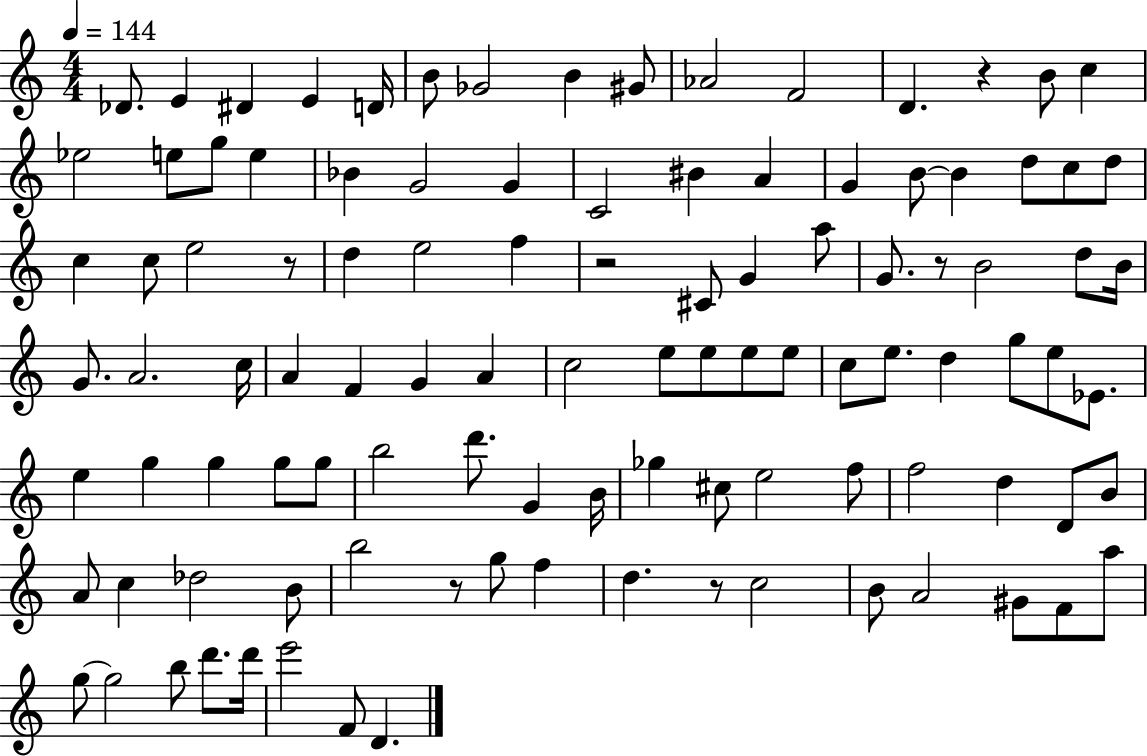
Db4/e. E4/q D#4/q E4/q D4/s B4/e Gb4/h B4/q G#4/e Ab4/h F4/h D4/q. R/q B4/e C5/q Eb5/h E5/e G5/e E5/q Bb4/q G4/h G4/q C4/h B#4/q A4/q G4/q B4/e B4/q D5/e C5/e D5/e C5/q C5/e E5/h R/e D5/q E5/h F5/q R/h C#4/e G4/q A5/e G4/e. R/e B4/h D5/e B4/s G4/e. A4/h. C5/s A4/q F4/q G4/q A4/q C5/h E5/e E5/e E5/e E5/e C5/e E5/e. D5/q G5/e E5/e Eb4/e. E5/q G5/q G5/q G5/e G5/e B5/h D6/e. G4/q B4/s Gb5/q C#5/e E5/h F5/e F5/h D5/q D4/e B4/e A4/e C5/q Db5/h B4/e B5/h R/e G5/e F5/q D5/q. R/e C5/h B4/e A4/h G#4/e F4/e A5/e G5/e G5/h B5/e D6/e. D6/s E6/h F4/e D4/q.